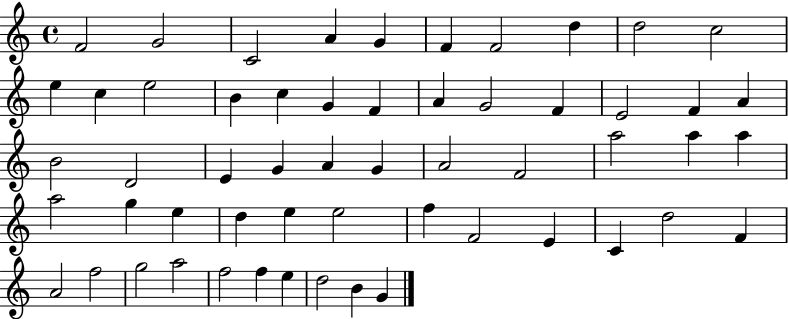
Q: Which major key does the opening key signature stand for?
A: C major